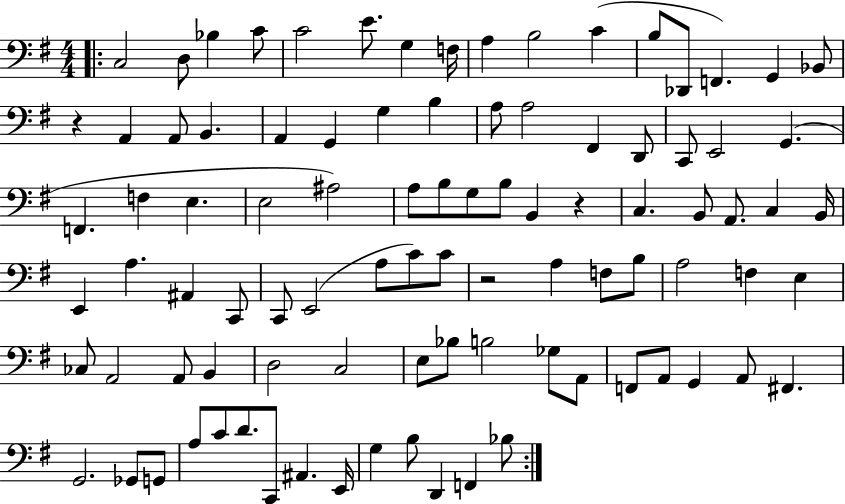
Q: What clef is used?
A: bass